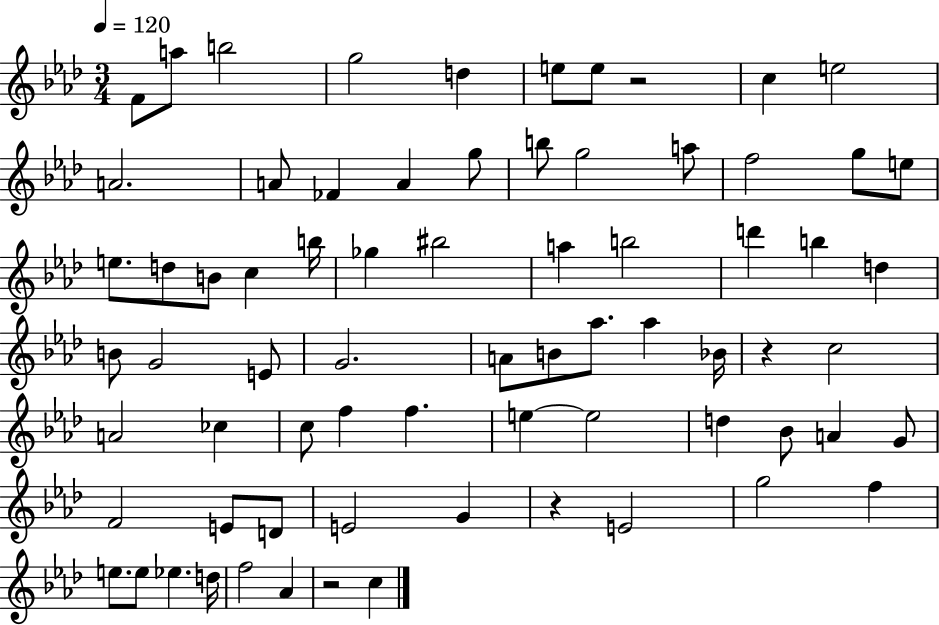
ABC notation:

X:1
T:
M:3/4
L:1/8
Q:1/4=120
K:Ab
F =a =b4 | g4 =d2 | =e =e z4 | c2 =e4 |
=A6 | =A _F2 =A2 g | =b g4 =a | f4 g =e |
=e3/2 =d =B c2 =b/2 | _g2 ^b4 | =a2 =b4 | =d'2 =b2 =d2 |
=B G4 =E | G6 | =A =B _a3/2 _a2 _B/2 | z2 c4 |
=A4 _c2 | c f2 f3 | =e2- =e4 | =d2 B =A2 G |
F4 =E =D | =E4 G2 | z2 =E4 | g4 f2 |
=e3/2 =e _e3 =d/2 | f4 A2 | z4 c2 |]